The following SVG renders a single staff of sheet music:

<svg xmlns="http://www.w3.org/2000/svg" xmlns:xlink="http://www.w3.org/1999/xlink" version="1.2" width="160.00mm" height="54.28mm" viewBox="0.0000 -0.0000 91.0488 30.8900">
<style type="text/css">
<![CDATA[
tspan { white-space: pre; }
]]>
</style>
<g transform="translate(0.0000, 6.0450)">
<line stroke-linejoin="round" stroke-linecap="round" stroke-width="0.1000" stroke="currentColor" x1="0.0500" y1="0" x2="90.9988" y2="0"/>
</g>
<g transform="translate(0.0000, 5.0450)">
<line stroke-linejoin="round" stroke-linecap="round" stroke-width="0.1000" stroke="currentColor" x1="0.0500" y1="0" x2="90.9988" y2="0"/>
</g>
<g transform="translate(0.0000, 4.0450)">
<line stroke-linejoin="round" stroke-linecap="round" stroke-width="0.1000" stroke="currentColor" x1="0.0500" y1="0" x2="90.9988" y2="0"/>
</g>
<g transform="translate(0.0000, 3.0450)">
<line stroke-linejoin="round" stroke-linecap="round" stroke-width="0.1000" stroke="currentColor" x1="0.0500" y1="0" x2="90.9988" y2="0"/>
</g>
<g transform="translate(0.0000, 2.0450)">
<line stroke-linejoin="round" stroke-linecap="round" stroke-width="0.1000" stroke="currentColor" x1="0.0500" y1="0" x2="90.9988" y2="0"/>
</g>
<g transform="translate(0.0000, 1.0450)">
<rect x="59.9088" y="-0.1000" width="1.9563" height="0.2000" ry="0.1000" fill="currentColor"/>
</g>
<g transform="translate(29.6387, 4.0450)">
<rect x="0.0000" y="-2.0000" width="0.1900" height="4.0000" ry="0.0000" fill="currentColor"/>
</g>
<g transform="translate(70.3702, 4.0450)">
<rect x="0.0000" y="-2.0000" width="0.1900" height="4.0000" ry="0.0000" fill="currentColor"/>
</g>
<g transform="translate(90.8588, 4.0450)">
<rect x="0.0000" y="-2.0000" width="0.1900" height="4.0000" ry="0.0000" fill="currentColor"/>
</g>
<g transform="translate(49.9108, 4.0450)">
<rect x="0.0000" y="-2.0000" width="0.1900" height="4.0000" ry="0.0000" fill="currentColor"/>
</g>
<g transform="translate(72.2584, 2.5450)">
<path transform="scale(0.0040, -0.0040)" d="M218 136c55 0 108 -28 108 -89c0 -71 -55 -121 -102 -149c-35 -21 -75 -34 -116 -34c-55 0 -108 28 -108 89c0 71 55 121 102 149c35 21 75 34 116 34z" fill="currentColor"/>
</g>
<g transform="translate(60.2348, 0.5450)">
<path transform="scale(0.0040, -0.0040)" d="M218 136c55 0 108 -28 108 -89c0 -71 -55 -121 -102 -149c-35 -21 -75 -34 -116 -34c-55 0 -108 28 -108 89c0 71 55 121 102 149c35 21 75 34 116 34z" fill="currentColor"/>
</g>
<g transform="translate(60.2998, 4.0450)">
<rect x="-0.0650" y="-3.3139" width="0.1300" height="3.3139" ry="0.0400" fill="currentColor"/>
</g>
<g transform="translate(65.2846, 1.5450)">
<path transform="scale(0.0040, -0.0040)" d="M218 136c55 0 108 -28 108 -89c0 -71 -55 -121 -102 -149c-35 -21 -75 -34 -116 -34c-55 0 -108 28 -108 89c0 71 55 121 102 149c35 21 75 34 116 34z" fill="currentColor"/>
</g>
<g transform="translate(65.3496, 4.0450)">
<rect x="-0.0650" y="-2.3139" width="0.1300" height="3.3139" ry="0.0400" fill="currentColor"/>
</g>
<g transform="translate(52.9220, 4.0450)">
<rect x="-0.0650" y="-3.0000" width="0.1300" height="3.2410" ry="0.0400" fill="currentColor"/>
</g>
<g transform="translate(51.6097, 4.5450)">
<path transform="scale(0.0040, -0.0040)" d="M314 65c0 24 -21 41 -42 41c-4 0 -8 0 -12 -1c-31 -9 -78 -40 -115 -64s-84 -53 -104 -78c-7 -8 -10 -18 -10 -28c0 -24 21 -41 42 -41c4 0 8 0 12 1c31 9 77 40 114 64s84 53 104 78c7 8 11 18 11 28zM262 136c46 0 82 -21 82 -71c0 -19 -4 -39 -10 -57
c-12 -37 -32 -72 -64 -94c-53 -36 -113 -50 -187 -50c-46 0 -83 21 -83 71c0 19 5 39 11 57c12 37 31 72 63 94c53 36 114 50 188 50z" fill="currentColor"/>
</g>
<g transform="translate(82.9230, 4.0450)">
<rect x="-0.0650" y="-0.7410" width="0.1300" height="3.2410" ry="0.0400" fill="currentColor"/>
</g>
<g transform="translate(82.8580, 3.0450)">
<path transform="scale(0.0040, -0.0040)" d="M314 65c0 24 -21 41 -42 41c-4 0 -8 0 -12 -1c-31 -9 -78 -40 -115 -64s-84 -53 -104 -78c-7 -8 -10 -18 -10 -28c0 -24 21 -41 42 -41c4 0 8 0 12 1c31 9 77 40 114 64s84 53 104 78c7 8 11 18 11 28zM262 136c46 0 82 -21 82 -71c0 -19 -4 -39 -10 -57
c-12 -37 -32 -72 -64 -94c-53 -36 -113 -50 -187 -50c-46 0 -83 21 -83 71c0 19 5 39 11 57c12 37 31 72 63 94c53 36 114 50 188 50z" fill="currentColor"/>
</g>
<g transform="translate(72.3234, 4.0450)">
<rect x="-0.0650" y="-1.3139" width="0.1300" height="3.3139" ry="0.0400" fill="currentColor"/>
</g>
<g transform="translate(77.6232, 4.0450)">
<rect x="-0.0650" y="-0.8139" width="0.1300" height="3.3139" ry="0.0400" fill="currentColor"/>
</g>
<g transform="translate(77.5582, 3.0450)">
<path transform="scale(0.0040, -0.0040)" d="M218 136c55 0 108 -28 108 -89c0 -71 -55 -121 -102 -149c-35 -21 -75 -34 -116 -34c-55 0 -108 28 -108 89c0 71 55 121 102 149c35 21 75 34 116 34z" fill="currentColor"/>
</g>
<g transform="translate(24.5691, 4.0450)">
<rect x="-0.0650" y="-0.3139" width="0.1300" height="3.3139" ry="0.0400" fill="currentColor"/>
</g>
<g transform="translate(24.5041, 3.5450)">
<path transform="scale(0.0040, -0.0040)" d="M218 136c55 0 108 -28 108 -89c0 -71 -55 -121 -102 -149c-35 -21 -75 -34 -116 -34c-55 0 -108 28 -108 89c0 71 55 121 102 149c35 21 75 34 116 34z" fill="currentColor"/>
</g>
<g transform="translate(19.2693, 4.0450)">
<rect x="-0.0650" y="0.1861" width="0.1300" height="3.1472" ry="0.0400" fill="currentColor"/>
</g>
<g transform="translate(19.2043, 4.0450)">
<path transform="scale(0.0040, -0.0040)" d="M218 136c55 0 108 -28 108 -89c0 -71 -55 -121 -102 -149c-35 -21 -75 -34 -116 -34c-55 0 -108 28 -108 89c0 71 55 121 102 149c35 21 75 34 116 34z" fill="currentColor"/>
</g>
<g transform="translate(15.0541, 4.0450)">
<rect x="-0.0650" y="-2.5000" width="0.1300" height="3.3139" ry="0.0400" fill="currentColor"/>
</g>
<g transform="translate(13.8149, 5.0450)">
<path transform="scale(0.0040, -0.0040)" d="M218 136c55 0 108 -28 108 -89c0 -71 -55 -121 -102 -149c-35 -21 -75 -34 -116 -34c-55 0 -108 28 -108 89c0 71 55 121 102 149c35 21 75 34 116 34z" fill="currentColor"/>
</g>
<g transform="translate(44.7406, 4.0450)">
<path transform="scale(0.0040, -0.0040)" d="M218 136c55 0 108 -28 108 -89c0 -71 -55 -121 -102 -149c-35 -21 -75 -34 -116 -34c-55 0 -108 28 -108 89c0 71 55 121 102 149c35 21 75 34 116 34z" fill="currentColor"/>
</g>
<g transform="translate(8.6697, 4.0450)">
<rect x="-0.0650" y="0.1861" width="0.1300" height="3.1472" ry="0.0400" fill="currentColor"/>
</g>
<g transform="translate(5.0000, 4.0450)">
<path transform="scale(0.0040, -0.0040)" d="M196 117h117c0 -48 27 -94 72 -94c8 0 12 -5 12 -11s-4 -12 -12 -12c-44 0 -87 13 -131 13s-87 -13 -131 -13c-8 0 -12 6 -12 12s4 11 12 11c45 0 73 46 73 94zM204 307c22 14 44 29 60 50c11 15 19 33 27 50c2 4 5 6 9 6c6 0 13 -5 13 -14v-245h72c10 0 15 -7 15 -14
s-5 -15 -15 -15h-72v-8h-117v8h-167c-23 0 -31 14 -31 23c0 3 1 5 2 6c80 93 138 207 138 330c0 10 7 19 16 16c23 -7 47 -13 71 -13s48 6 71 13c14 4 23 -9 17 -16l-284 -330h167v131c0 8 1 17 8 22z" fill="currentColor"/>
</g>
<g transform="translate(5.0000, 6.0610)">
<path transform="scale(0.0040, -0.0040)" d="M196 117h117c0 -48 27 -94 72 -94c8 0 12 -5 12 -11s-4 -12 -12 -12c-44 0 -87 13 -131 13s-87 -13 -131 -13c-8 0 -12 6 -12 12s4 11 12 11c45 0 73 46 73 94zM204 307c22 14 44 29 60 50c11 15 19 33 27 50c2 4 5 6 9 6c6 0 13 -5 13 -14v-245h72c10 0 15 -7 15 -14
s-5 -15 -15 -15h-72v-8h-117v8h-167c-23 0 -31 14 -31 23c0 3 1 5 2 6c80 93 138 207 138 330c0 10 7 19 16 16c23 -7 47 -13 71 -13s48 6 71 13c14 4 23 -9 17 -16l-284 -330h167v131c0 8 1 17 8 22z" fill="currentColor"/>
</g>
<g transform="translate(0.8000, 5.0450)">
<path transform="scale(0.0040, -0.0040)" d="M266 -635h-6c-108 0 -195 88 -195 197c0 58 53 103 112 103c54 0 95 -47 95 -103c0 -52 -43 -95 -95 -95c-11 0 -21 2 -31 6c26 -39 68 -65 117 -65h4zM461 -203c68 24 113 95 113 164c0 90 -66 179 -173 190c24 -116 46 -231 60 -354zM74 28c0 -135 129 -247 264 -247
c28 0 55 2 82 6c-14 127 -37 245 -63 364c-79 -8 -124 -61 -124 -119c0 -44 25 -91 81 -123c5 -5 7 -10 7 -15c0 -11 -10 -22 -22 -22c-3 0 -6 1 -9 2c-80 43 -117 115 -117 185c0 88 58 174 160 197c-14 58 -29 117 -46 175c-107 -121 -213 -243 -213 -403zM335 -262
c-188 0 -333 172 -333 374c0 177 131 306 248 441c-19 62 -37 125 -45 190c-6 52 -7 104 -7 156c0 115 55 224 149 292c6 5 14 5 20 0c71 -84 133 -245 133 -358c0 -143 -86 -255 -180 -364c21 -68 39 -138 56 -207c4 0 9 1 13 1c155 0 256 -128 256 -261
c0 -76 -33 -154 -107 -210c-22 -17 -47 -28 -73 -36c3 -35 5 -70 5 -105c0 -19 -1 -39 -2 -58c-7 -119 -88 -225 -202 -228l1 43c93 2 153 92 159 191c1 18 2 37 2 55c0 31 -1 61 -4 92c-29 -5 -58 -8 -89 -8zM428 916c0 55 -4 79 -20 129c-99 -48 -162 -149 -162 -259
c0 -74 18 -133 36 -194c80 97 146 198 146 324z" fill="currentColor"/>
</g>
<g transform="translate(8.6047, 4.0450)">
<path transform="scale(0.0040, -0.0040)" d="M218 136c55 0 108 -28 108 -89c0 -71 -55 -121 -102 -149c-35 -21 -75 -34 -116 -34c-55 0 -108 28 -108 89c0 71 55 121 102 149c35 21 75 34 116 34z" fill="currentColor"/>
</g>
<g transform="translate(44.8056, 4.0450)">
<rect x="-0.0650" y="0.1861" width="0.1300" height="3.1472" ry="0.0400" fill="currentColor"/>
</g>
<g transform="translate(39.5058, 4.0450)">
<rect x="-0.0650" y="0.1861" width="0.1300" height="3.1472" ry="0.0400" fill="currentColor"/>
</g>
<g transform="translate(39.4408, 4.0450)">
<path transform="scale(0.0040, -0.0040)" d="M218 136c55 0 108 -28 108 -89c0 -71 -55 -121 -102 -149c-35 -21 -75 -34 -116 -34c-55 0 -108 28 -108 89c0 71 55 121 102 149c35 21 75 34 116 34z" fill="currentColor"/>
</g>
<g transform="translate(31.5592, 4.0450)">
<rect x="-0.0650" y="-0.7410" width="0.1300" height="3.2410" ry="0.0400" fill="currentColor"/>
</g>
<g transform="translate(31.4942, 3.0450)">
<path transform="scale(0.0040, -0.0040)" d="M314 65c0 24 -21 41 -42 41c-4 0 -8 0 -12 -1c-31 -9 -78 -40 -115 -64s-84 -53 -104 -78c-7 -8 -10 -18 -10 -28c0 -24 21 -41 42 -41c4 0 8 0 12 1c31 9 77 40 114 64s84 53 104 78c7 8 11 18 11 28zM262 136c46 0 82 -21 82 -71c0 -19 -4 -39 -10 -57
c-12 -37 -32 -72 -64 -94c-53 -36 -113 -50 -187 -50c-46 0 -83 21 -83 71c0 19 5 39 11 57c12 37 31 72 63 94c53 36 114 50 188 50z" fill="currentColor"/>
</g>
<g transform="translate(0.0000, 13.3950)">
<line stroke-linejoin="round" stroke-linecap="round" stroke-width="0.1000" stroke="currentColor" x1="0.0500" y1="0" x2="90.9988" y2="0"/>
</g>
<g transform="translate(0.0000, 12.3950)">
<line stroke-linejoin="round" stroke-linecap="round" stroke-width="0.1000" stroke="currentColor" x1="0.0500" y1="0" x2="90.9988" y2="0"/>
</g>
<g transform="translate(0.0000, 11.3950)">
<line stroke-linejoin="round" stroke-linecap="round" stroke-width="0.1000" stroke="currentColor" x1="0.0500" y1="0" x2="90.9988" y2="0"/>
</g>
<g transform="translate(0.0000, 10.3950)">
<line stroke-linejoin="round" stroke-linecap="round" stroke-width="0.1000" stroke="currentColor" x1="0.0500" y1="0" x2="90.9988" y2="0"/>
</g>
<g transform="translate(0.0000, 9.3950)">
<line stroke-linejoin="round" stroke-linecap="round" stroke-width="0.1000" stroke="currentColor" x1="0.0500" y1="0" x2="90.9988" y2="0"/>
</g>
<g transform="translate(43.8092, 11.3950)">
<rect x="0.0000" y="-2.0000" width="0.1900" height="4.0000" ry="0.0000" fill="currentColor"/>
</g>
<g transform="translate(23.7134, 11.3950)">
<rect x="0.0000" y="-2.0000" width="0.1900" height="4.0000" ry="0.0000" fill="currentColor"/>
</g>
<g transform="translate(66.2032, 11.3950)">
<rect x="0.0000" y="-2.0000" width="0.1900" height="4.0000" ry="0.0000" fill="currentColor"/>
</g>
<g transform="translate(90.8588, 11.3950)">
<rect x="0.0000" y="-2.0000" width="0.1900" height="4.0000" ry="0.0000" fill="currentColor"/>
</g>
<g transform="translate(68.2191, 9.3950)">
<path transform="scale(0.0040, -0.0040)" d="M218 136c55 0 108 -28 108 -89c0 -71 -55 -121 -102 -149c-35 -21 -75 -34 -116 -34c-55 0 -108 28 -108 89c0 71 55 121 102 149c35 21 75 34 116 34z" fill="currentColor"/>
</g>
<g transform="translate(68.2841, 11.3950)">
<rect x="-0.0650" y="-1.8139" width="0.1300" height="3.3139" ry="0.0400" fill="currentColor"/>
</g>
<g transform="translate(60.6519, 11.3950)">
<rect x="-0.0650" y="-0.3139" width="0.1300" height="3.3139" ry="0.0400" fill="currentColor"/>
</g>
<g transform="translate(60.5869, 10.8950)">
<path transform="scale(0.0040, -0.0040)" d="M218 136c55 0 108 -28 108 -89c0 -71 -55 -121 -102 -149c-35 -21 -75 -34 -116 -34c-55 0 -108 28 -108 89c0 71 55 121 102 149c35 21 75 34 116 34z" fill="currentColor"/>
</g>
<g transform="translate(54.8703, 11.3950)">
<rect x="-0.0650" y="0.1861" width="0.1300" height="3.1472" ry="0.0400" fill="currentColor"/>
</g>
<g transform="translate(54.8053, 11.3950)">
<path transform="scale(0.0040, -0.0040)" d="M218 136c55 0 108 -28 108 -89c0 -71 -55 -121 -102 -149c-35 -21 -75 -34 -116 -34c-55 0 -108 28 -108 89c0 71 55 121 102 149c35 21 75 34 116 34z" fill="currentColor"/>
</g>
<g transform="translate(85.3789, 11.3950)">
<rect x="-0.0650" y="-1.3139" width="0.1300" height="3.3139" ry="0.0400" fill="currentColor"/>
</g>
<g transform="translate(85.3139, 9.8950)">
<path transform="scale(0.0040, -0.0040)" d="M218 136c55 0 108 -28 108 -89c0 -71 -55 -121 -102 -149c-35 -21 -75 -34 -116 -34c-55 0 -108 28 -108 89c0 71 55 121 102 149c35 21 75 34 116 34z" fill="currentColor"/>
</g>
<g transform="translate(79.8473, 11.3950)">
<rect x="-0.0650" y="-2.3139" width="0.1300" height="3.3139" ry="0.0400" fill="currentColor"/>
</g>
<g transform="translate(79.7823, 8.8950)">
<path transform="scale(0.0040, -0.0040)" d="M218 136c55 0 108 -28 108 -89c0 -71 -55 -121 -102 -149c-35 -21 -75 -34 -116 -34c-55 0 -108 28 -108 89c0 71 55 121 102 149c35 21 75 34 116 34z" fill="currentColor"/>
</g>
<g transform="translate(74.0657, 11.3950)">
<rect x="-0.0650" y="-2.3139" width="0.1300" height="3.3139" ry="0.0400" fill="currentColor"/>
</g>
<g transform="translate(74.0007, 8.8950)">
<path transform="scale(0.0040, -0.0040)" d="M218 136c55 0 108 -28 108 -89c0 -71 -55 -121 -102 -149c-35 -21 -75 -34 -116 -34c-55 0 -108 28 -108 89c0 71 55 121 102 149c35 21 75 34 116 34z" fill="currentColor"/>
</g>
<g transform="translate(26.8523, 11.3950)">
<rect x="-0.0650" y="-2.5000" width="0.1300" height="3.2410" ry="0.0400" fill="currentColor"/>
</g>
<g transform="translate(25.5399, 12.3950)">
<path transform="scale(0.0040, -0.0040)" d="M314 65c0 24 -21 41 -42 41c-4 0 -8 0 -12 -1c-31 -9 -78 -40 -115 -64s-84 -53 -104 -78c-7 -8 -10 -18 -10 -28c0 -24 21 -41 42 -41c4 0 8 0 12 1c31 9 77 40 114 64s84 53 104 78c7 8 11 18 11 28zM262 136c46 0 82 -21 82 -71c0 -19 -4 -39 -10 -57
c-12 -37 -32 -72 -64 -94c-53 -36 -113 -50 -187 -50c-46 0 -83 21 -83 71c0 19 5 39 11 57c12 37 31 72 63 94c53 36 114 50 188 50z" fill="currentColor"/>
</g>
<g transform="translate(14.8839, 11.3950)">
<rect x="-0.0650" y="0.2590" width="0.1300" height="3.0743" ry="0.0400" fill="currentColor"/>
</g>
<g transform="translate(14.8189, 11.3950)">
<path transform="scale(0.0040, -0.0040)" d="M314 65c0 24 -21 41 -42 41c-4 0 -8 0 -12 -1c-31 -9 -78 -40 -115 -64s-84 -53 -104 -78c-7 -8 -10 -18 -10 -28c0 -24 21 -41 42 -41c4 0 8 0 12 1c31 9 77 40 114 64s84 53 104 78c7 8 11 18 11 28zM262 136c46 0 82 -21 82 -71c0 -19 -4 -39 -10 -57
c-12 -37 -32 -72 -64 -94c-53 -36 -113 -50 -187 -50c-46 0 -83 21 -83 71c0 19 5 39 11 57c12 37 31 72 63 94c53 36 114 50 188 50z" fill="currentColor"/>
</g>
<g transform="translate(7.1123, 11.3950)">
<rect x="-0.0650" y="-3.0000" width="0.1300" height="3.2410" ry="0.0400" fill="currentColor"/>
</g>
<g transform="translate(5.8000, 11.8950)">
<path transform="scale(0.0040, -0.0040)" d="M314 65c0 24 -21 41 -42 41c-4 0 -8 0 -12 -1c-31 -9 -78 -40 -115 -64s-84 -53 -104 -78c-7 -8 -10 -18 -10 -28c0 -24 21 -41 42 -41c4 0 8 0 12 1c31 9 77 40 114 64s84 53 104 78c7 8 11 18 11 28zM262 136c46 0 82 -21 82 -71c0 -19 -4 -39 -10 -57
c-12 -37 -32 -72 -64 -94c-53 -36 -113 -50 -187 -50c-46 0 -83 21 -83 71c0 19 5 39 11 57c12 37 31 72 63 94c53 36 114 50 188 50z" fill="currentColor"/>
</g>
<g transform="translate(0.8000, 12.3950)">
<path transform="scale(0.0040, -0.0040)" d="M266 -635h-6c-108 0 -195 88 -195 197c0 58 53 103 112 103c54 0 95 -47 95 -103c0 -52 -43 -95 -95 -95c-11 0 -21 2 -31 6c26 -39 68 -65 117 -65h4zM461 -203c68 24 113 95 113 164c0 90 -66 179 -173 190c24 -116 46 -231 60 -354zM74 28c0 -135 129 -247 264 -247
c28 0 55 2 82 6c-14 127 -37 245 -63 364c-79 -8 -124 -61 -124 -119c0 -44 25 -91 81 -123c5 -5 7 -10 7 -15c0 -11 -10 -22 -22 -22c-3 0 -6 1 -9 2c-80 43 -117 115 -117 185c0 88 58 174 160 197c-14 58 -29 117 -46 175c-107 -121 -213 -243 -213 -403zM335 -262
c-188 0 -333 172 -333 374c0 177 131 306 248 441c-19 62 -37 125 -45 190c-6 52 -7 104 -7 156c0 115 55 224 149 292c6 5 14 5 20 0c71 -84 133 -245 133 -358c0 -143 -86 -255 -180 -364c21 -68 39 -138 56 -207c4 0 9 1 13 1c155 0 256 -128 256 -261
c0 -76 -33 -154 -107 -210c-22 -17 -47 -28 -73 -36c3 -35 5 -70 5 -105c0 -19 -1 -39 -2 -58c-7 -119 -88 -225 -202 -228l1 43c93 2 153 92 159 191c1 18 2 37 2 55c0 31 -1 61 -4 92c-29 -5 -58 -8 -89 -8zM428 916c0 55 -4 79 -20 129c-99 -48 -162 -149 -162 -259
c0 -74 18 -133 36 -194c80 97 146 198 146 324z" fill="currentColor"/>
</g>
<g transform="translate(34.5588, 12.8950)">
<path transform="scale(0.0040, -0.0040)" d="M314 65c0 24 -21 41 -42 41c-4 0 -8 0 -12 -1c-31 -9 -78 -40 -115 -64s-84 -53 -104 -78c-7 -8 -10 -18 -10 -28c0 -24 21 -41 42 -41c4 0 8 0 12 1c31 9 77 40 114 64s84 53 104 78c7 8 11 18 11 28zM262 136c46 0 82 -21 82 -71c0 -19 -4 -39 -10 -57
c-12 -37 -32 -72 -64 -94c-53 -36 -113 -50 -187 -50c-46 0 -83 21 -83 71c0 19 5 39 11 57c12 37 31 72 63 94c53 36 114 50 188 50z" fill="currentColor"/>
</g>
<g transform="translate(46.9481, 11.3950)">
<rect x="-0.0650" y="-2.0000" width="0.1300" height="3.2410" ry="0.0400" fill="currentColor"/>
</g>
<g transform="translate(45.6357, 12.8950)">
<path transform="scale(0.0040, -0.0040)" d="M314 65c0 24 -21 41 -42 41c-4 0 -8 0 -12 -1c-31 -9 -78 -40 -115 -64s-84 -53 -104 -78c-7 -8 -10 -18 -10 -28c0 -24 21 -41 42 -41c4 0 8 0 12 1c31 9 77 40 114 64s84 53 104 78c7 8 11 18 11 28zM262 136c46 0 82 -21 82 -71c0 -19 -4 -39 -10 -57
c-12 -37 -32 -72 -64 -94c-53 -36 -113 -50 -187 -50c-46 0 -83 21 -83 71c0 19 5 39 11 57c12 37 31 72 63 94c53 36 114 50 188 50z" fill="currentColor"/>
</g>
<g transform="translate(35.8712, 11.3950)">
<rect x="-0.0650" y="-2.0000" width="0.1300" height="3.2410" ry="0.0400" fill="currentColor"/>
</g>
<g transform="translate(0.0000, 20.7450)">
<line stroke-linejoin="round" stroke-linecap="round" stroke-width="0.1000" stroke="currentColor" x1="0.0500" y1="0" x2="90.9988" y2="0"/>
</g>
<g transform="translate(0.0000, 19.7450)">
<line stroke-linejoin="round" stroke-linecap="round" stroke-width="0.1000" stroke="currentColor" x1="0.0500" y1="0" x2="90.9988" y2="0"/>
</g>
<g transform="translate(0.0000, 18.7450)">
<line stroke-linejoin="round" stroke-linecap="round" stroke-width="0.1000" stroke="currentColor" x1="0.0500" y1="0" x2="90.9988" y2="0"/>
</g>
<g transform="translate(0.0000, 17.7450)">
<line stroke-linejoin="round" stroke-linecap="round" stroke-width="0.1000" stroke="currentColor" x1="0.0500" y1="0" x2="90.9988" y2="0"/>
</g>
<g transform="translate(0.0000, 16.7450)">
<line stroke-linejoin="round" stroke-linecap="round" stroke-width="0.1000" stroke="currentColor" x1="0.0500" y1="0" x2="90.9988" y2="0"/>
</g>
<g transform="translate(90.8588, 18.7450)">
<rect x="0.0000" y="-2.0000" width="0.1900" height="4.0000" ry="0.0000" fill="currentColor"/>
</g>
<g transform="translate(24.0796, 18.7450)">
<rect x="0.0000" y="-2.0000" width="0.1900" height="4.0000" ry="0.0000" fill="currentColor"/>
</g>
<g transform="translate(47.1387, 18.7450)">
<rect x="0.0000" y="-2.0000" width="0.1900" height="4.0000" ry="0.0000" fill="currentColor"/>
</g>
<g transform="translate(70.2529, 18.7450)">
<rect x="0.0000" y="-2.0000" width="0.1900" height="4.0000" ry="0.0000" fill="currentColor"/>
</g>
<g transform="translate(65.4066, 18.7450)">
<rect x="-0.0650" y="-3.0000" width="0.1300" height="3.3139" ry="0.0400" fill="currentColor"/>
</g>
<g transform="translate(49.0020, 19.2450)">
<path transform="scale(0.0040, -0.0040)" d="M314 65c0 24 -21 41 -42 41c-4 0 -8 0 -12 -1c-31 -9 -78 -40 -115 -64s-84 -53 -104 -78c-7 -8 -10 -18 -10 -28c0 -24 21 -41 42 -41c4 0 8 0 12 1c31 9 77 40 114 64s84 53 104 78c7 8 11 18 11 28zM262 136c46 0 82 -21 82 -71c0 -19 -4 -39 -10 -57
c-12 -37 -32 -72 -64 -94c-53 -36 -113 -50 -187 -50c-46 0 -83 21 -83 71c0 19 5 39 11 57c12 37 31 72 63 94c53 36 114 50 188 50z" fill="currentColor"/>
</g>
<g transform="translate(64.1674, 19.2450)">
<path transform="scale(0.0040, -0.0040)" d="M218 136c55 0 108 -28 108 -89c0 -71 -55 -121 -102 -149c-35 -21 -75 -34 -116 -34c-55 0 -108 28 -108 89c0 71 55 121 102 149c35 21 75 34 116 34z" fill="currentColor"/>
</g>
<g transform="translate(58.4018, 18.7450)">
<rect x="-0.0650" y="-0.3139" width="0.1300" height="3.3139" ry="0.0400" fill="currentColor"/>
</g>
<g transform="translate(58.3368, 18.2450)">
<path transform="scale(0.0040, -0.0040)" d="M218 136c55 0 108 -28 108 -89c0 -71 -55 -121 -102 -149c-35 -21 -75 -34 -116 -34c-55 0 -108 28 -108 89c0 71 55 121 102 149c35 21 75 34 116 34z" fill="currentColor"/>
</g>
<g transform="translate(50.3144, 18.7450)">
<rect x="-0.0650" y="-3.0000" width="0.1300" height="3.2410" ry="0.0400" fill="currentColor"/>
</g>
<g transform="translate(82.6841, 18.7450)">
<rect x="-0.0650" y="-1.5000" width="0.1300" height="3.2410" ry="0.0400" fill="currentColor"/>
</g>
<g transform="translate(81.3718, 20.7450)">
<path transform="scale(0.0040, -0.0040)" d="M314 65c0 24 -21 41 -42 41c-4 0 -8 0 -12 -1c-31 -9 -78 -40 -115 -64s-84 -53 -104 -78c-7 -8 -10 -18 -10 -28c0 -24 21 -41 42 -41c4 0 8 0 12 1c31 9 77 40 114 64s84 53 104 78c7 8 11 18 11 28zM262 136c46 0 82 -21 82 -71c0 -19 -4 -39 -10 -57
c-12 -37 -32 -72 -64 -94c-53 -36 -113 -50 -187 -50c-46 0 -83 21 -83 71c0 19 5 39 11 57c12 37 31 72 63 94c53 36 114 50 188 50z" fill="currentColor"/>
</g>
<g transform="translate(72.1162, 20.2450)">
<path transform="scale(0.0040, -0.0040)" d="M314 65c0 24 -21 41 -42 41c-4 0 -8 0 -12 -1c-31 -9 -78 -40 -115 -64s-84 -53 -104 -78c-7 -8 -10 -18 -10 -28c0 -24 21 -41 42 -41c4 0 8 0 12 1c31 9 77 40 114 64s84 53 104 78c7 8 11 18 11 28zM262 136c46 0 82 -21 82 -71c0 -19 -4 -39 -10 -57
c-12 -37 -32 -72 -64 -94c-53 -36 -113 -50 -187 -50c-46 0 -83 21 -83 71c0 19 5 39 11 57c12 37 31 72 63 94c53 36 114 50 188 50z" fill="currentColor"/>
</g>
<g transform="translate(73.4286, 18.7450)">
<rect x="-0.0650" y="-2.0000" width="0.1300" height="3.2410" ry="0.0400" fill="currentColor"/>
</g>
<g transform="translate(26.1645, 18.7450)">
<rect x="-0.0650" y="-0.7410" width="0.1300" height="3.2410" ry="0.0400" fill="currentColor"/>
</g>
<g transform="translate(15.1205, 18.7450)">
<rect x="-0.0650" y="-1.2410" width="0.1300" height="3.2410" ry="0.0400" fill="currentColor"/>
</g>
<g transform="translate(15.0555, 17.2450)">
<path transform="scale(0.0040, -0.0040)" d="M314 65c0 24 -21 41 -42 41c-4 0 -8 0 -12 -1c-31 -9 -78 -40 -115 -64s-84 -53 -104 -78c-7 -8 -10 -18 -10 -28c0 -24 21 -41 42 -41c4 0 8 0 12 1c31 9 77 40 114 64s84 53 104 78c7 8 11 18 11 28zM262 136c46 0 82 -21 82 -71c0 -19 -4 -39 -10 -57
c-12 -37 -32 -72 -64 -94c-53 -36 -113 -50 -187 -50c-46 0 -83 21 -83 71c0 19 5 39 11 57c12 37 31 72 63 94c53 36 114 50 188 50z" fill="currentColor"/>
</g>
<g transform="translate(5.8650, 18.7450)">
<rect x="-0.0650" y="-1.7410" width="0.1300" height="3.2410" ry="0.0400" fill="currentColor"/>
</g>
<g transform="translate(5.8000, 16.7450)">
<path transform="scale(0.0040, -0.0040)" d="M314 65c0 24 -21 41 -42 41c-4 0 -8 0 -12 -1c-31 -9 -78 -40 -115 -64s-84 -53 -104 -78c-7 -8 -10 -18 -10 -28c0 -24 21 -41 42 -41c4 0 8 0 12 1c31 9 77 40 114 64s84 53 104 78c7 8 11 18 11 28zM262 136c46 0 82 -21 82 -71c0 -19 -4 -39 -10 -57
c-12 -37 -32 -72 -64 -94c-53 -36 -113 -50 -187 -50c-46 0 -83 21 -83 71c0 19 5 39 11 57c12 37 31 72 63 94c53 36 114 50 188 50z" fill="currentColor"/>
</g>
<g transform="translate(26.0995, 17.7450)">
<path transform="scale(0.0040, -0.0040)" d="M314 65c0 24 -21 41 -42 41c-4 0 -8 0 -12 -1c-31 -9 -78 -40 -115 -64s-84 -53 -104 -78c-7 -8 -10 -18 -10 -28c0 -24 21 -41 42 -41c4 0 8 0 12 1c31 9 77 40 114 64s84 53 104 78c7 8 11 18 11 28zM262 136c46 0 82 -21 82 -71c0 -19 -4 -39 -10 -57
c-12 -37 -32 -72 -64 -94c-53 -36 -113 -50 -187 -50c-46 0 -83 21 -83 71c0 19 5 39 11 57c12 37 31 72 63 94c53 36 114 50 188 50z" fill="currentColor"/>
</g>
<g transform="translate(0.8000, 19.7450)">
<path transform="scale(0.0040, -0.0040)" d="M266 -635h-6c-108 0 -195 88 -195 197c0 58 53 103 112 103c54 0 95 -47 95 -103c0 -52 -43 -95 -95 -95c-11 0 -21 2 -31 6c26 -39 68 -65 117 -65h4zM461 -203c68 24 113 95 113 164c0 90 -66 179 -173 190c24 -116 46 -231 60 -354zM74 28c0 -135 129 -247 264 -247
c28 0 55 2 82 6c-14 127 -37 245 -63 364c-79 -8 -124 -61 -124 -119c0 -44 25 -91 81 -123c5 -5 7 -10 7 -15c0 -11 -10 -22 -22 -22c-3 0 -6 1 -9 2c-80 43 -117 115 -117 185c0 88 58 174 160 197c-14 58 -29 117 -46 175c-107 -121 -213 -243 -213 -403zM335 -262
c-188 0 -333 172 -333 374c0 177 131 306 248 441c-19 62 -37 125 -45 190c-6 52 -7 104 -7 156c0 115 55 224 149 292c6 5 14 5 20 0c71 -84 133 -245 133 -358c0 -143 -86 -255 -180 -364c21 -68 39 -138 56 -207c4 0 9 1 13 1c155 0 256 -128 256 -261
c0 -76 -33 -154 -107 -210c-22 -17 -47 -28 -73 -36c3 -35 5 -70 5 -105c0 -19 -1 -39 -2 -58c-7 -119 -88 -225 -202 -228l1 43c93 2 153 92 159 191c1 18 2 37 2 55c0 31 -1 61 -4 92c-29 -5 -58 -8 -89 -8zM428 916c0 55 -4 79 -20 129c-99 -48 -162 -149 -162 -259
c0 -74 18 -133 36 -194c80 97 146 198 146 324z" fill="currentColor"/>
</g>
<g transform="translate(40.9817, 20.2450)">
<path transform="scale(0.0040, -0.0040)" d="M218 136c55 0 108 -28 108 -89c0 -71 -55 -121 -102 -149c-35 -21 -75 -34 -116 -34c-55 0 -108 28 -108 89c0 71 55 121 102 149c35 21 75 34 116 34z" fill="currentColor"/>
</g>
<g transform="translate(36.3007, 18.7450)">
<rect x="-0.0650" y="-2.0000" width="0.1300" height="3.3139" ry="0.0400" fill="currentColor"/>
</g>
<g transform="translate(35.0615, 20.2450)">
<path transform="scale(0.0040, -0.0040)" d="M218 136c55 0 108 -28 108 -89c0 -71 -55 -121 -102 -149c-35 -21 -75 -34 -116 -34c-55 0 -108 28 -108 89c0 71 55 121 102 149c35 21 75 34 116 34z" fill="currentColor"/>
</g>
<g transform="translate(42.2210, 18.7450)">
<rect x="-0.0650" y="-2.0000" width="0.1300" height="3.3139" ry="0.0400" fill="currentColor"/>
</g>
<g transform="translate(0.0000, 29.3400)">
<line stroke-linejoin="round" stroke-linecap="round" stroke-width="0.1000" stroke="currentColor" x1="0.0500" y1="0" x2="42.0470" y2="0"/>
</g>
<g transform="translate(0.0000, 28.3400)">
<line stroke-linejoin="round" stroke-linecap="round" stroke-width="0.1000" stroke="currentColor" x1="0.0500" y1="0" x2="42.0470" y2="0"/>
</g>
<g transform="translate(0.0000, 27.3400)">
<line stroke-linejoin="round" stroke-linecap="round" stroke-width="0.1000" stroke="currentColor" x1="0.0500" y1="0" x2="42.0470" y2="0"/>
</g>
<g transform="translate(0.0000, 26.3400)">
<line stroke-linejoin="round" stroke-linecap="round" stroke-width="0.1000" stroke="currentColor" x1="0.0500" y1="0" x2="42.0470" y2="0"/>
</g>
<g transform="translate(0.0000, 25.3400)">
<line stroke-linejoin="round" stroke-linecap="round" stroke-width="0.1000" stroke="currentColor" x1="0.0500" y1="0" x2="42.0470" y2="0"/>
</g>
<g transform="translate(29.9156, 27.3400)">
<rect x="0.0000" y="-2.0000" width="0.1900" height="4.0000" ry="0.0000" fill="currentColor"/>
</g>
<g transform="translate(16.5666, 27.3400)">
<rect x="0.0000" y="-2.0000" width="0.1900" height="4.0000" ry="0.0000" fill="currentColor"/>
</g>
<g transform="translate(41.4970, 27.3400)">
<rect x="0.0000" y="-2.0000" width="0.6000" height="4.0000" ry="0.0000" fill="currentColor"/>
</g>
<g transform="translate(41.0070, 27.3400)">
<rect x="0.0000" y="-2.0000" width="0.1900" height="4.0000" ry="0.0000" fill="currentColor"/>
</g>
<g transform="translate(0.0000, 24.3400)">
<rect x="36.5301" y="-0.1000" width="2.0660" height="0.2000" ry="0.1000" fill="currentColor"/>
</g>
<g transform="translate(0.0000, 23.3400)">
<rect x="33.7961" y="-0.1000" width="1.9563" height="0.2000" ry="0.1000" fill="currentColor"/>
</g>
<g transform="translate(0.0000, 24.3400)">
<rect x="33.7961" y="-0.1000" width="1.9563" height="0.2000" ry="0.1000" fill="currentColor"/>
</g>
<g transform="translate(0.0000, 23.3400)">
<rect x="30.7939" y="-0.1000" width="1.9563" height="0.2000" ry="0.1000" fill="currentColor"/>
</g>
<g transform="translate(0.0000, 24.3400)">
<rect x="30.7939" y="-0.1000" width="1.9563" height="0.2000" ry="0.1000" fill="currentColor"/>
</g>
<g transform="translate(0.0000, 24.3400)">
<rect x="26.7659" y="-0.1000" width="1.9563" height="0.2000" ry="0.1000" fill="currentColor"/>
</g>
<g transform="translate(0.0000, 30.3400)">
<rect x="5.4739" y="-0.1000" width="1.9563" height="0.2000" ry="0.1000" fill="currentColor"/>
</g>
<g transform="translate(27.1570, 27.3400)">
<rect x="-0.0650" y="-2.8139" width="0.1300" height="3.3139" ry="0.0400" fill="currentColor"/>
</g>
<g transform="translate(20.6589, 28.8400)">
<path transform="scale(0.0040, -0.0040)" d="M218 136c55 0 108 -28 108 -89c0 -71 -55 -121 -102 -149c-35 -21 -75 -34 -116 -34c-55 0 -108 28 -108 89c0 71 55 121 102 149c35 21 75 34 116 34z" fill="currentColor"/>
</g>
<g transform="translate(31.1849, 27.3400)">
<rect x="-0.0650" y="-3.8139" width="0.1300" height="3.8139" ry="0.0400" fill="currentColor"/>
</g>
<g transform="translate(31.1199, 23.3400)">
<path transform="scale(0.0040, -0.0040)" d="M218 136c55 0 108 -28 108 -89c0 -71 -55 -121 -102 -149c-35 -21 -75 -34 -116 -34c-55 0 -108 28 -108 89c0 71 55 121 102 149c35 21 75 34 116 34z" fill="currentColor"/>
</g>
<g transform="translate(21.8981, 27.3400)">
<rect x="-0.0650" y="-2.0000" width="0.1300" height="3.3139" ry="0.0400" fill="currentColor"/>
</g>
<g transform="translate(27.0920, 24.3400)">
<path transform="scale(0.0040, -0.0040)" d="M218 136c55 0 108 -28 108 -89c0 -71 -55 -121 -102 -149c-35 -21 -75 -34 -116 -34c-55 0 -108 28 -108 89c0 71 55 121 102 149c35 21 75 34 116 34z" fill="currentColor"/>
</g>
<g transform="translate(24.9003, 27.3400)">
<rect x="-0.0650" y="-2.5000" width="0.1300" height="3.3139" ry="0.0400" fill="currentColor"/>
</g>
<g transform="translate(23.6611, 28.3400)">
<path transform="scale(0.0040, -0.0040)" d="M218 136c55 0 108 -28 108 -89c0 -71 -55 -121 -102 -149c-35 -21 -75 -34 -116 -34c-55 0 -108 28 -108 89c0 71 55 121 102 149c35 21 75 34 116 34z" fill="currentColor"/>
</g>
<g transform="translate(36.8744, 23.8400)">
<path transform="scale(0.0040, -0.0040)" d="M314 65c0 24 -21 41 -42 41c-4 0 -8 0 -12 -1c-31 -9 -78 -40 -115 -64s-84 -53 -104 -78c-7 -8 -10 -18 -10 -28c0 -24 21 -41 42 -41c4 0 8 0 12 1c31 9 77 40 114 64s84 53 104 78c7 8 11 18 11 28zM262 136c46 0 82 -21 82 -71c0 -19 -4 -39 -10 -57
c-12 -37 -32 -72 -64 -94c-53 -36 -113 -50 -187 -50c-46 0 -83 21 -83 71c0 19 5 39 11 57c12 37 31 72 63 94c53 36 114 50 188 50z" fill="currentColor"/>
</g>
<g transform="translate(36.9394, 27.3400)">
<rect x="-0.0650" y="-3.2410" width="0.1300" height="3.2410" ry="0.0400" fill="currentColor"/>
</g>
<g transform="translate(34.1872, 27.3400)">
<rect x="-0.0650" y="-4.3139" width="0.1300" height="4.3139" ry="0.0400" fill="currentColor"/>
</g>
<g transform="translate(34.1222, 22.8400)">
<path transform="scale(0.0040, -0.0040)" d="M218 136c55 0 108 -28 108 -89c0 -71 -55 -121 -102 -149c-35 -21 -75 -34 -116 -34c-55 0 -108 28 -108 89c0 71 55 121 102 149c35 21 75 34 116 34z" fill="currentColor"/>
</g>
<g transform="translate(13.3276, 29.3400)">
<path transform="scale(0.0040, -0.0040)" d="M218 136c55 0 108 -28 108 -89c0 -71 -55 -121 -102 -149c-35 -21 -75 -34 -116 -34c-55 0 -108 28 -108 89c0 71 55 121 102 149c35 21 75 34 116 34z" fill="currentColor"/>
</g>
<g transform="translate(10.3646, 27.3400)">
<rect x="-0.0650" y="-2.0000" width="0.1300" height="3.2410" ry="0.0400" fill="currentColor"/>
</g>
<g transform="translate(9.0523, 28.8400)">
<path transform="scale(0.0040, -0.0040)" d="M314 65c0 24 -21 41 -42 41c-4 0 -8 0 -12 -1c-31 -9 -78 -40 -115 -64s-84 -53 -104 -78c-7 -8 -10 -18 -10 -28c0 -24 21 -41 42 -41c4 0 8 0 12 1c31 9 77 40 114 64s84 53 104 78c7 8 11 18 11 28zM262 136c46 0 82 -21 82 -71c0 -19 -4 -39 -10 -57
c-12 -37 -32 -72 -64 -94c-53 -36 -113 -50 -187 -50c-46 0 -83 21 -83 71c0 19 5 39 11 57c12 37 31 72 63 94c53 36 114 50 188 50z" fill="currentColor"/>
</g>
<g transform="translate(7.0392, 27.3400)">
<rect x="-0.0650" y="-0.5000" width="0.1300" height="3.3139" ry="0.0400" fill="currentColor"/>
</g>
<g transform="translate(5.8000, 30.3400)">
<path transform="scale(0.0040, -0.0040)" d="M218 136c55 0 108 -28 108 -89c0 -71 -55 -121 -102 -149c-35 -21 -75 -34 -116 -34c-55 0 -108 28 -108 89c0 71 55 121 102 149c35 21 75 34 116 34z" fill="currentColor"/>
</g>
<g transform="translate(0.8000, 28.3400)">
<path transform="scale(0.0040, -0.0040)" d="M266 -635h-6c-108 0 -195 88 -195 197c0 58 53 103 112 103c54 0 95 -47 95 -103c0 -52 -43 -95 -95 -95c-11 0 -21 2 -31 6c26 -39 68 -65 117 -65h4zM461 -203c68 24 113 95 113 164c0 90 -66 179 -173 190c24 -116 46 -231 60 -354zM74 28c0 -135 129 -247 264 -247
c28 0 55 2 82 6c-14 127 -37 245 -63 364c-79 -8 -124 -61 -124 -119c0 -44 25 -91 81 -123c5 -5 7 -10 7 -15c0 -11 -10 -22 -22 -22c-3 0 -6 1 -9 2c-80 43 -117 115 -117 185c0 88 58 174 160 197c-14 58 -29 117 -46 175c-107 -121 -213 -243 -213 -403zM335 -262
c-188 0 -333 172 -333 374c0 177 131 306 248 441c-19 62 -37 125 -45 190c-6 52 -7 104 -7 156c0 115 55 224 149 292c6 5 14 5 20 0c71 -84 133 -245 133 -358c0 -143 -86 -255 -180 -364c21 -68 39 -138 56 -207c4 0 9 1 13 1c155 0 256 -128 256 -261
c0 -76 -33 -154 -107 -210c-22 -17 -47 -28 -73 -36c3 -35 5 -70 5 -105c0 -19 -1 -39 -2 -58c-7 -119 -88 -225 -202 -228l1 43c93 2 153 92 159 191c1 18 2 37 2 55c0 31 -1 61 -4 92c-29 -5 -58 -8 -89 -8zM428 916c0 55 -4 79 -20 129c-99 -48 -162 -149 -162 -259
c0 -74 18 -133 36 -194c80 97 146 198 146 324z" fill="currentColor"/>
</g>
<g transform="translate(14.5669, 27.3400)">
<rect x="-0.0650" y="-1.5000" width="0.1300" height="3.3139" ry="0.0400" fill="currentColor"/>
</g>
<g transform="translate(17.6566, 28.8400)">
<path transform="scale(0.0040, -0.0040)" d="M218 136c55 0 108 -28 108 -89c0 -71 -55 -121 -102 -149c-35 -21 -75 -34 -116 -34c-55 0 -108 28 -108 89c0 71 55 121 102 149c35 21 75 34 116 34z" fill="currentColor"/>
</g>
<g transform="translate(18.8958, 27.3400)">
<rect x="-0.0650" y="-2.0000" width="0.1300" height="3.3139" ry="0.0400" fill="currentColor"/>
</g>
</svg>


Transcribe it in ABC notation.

X:1
T:
M:4/4
L:1/8
K:C
B2 G2 B2 c2 | d4 B2 B2 | A4 b2 g2 | e2 d2 d4 |
A4 B4 | G4 F4 | F4 B2 c2 | f2 g2 g2 e2 |
f4 e4 | d4 F2 F2 | A4 c2 A2 | F4 E4 |
C2 F4 E2 | F2 F2 G2 a2 | c'2 d'2 b4 |]